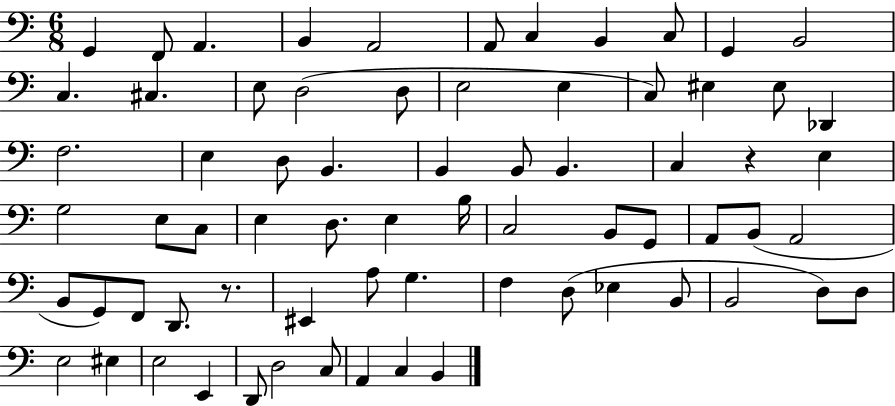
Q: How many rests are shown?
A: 2